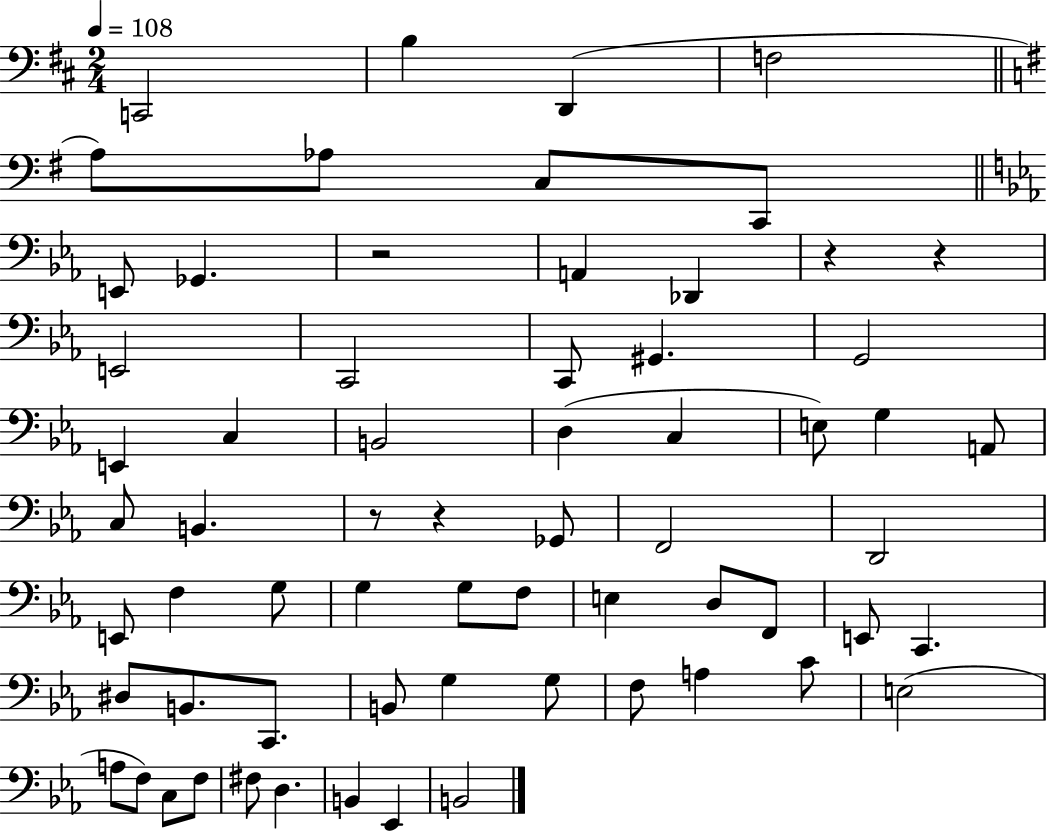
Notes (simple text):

C2/h B3/q D2/q F3/h A3/e Ab3/e C3/e C2/e E2/e Gb2/q. R/h A2/q Db2/q R/q R/q E2/h C2/h C2/e G#2/q. G2/h E2/q C3/q B2/h D3/q C3/q E3/e G3/q A2/e C3/e B2/q. R/e R/q Gb2/e F2/h D2/h E2/e F3/q G3/e G3/q G3/e F3/e E3/q D3/e F2/e E2/e C2/q. D#3/e B2/e. C2/e. B2/e G3/q G3/e F3/e A3/q C4/e E3/h A3/e F3/e C3/e F3/e F#3/e D3/q. B2/q Eb2/q B2/h